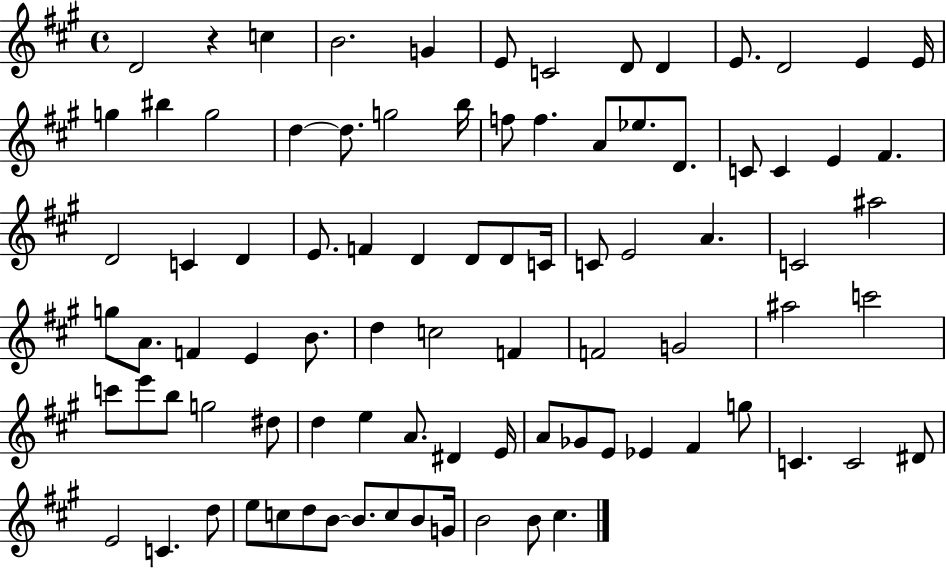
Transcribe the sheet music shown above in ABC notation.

X:1
T:
M:C
L:1/8
K:A
D4 z2 =c2 | B6 =G2 | E =C4 D D2 | E3/2 D4 E2 E/2 |
=g2 ^b2 =g4 | d2- d3/2 =g4 b/2 | =f =f3 A _e3/2 D3/2 | =C =C2 E2 F3 |
D4 =C2 D2 | E3/2 =F2 D2 D D =C/2 | =C E4 A3 | =C4 ^a4 |
=g A3/2 =F2 E2 B3/2 | d2 =c4 =F2 | =F4 =G4 | ^a4 =c'4 |
=c' e' b =g4 ^d | d2 e2 A3/2 ^D2 E/2 | A _G E _E2 F2 =g | =C3 =C4 ^D |
E4 =C3 d | e =c d B- B3/2 =c B =G/2 | B4 B c3 |]